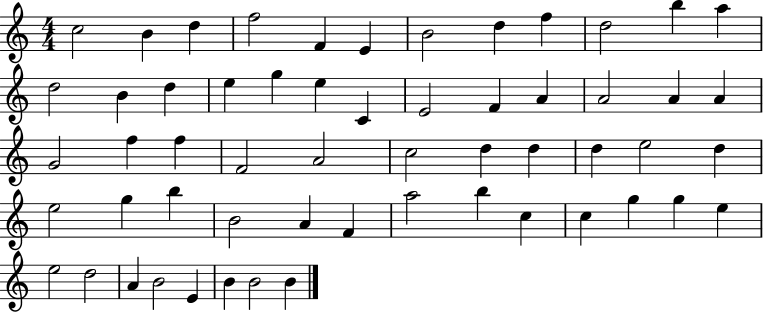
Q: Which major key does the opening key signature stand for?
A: C major